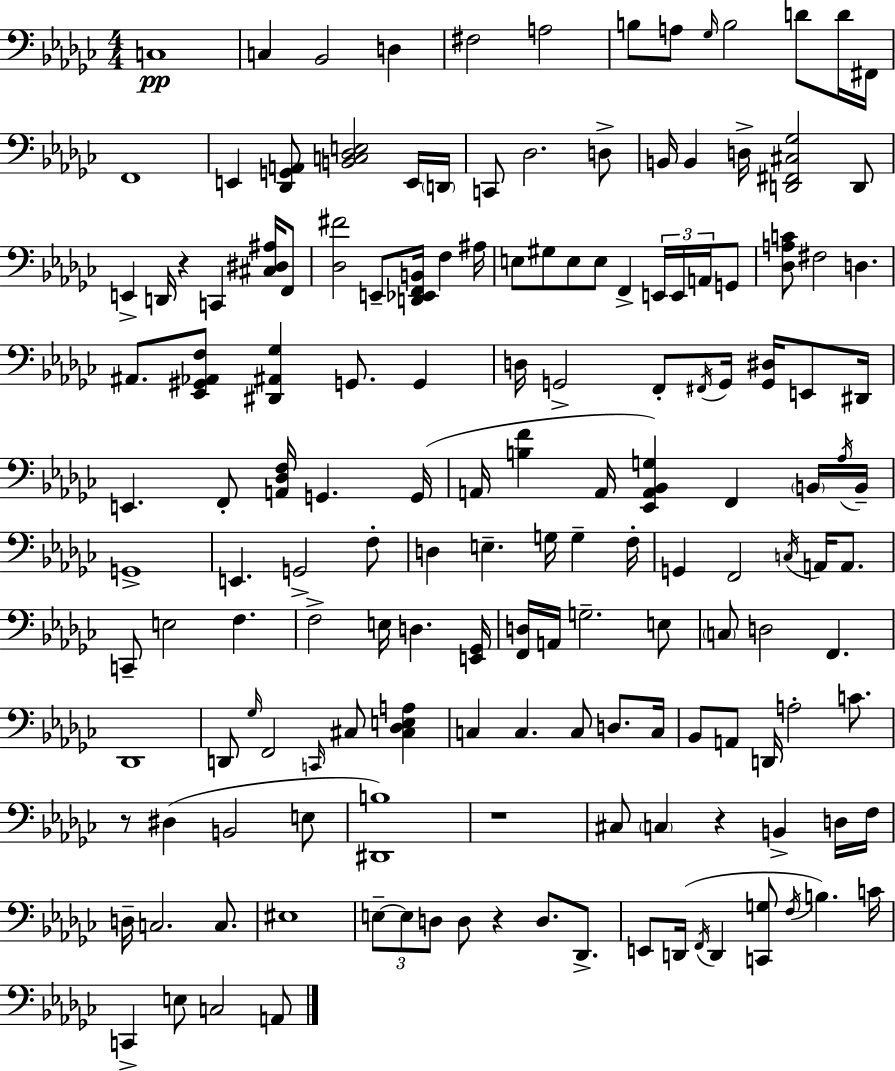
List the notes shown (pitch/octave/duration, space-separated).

C3/w C3/q Bb2/h D3/q F#3/h A3/h B3/e A3/e {Gb3/s} B3/h D4/e D4/s F#2/s F2/w E2/q [Db2,G2,A2]/e [B2,C3,Db3,E3]/h E2/s D2/s C2/e Db3/h. D3/e B2/s B2/q D3/s [D2,F#2,C#3,Gb3]/h D2/e E2/q D2/s R/q C2/q [C#3,D#3,A#3]/s F2/e [Db3,F#4]/h E2/e [D2,Eb2,F2,B2]/s F3/q A#3/s E3/e G#3/e E3/e E3/e F2/q 3(E2/s E2/s A2/s) G2/e [Db3,A3,C4]/e F#3/h D3/q. A#2/e. [Eb2,G#2,Ab2,F3]/e [D#2,A#2,Gb3]/q G2/e. G2/q D3/s G2/h F2/e {F#2/s} G2/s [G2,D#3]/s E2/e D#2/s E2/q. F2/e [A2,Db3,F3]/s G2/q. G2/s A2/s [B3,F4]/q A2/s [Eb2,A2,Bb2,G3]/q F2/q B2/s {Ab3/s} B2/s G2/w E2/q. G2/h F3/e D3/q E3/q. G3/s G3/q F3/s G2/q F2/h {C3/s} A2/s A2/e. C2/e E3/h F3/q. F3/h E3/s D3/q. [E2,Gb2]/s [F2,D3]/s A2/s G3/h. E3/e C3/e D3/h F2/q. Db2/w D2/e {Gb3/s} F2/h {C2/s} C#3/e [C#3,Db3,E3,A3]/q C3/q C3/q. C3/e D3/e. C3/s Bb2/e A2/e D2/s A3/h C4/e. R/e D#3/q B2/h E3/e [D#2,B3]/w R/w C#3/e C3/q R/q B2/q D3/s F3/s D3/s C3/h. C3/e. E#3/w 3(E3/e E3/e D3/e) D3/e R/q D3/e. Db2/e. E2/e D2/s {F2/s} D2/q [C2,G3]/e {F3/s} B3/q. C4/s C2/q E3/e C3/h A2/e